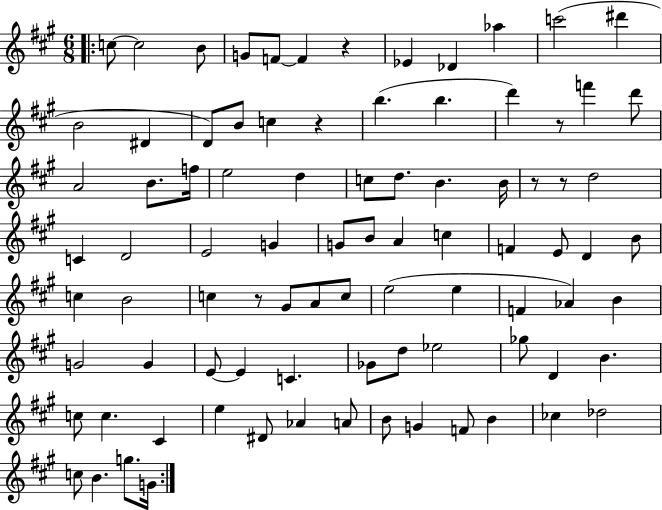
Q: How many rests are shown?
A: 6